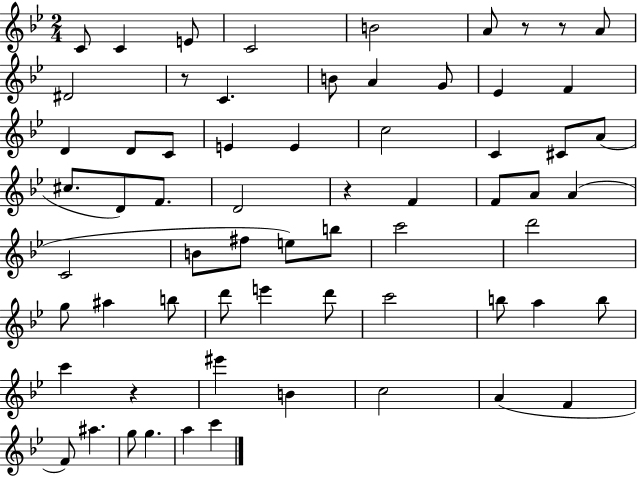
C4/e C4/q E4/e C4/h B4/h A4/e R/e R/e A4/e D#4/h R/e C4/q. B4/e A4/q G4/e Eb4/q F4/q D4/q D4/e C4/e E4/q E4/q C5/h C4/q C#4/e A4/e C#5/e. D4/e F4/e. D4/h R/q F4/q F4/e A4/e A4/q C4/h B4/e F#5/e E5/e B5/e C6/h D6/h G5/e A#5/q B5/e D6/e E6/q D6/e C6/h B5/e A5/q B5/e C6/q R/q E#6/q B4/q C5/h A4/q F4/q F4/e A#5/q. G5/e G5/q. A5/q C6/q